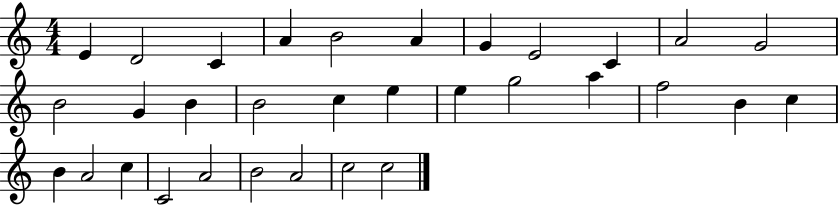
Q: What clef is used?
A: treble